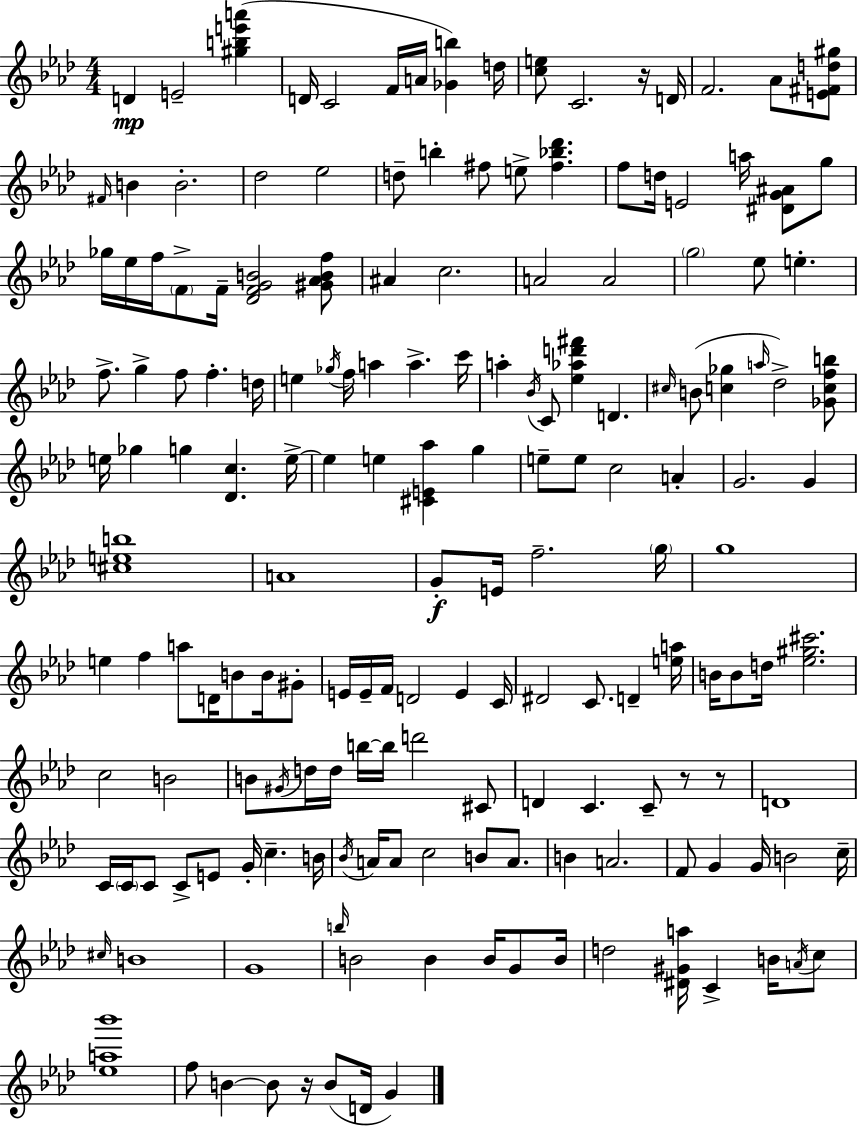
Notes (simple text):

D4/q E4/h [G#5,B5,E6,A6]/q D4/s C4/h F4/s A4/s [Gb4,B5]/q D5/s [C5,E5]/e C4/h. R/s D4/s F4/h. Ab4/e [E4,F#4,D5,G#5]/e {F#4/s} B4/q B4/h. Db5/h Eb5/h D5/e B5/q F#5/e E5/e [F#5,Bb5,Db6]/q. F5/e D5/s E4/h A5/s [D#4,G4,A#4]/e G5/e Gb5/s Eb5/s F5/s F4/e F4/s [Db4,F4,G4,B4]/h [G#4,Ab4,B4,F5]/e A#4/q C5/h. A4/h A4/h G5/h Eb5/e E5/q. F5/e. G5/q F5/e F5/q. D5/s E5/q {Gb5/s} F5/s A5/q A5/q. C6/s A5/q {Bb4/s} C4/e [Eb5,Ab5,D6,F#6]/q D4/q. {C#5/s} B4/e [C5,Gb5]/q {A5/s} Db5/h [Gb4,C5,F5,B5]/e E5/s Gb5/q G5/q [Db4,C5]/q. E5/s E5/q E5/q [C#4,E4,Ab5]/q G5/q E5/e E5/e C5/h A4/q G4/h. G4/q [C#5,E5,B5]/w A4/w G4/e E4/s F5/h. G5/s G5/w E5/q F5/q A5/e D4/s B4/e B4/s G#4/e E4/s E4/s F4/s D4/h E4/q C4/s D#4/h C4/e. D4/q [E5,A5]/s B4/s B4/e D5/s [Eb5,G#5,C#6]/h. C5/h B4/h B4/e {G#4/s} D5/s D5/s B5/s B5/s D6/h C#4/e D4/q C4/q. C4/e R/e R/e D4/w C4/s C4/s C4/e C4/e E4/e G4/s C5/q. B4/s {Bb4/s} A4/s A4/e C5/h B4/e A4/e. B4/q A4/h. F4/e G4/q G4/s B4/h C5/s {C#5/s} B4/w G4/w {B5/s} B4/h B4/q B4/s G4/e B4/s D5/h [D#4,G#4,A5]/s C4/q B4/s {A4/s} C5/e [Eb5,A5,Bb6]/w F5/e B4/q B4/e R/s B4/e D4/s G4/q